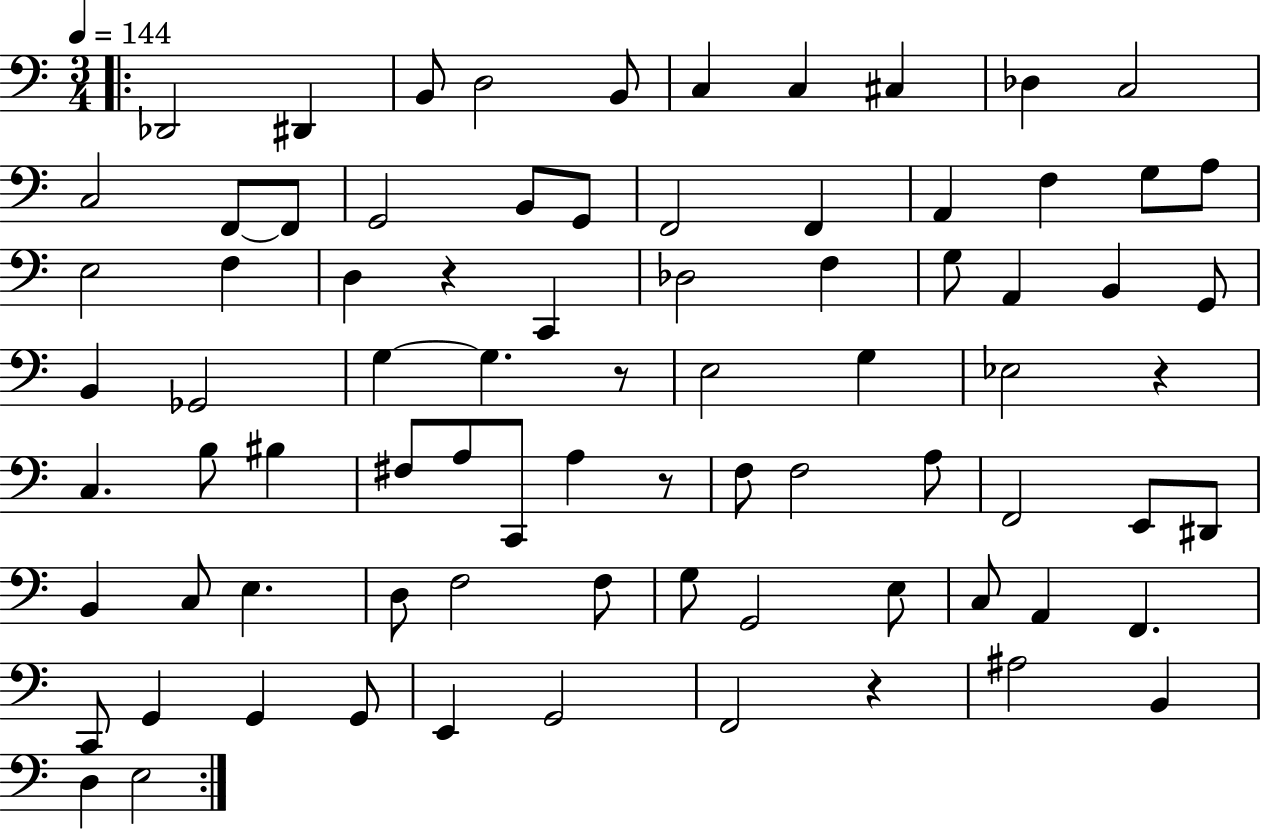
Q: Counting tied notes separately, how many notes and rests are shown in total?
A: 80